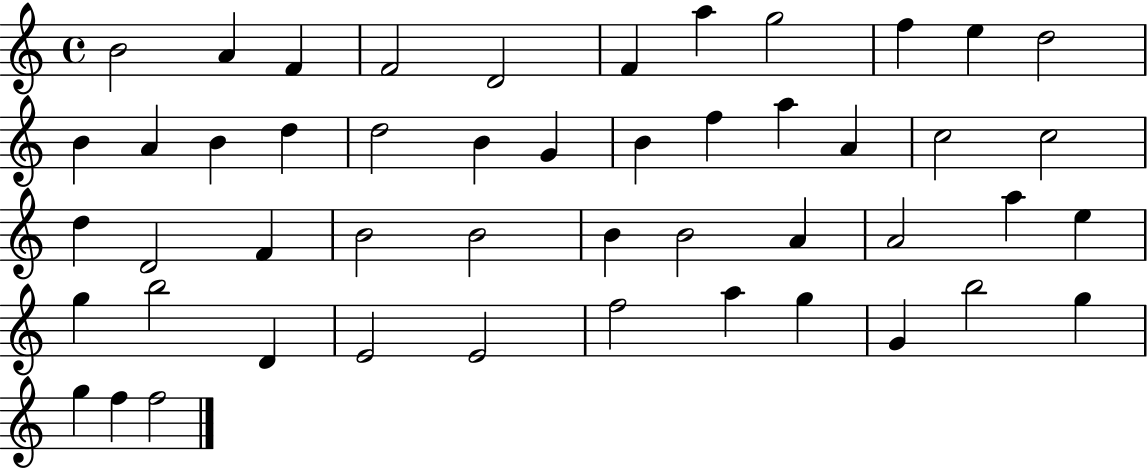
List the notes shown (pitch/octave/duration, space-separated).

B4/h A4/q F4/q F4/h D4/h F4/q A5/q G5/h F5/q E5/q D5/h B4/q A4/q B4/q D5/q D5/h B4/q G4/q B4/q F5/q A5/q A4/q C5/h C5/h D5/q D4/h F4/q B4/h B4/h B4/q B4/h A4/q A4/h A5/q E5/q G5/q B5/h D4/q E4/h E4/h F5/h A5/q G5/q G4/q B5/h G5/q G5/q F5/q F5/h